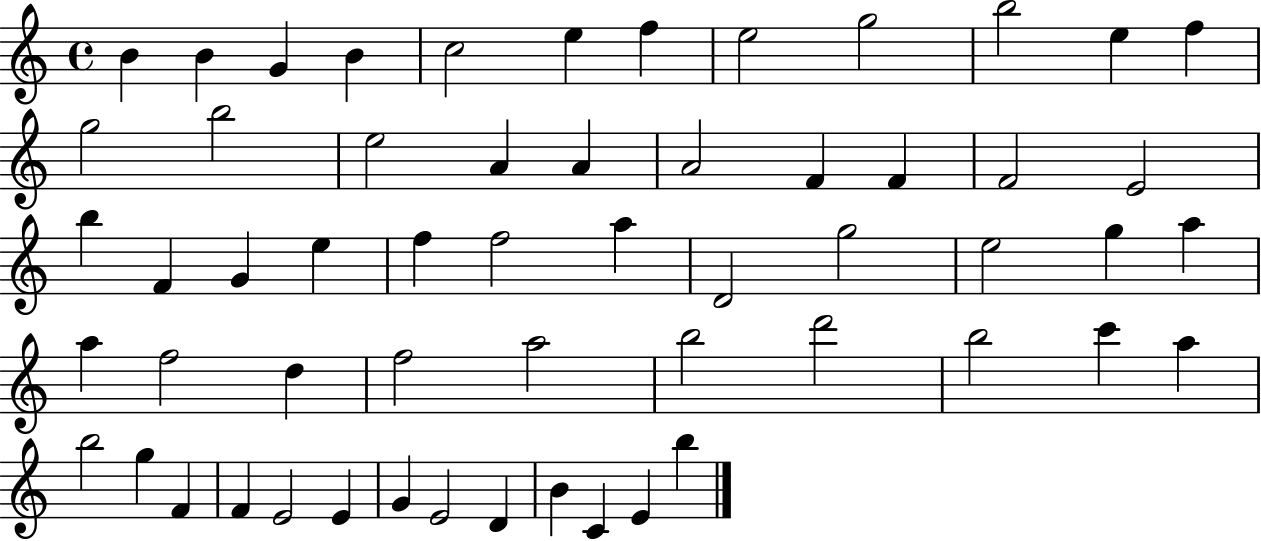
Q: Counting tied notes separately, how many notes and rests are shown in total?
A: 57